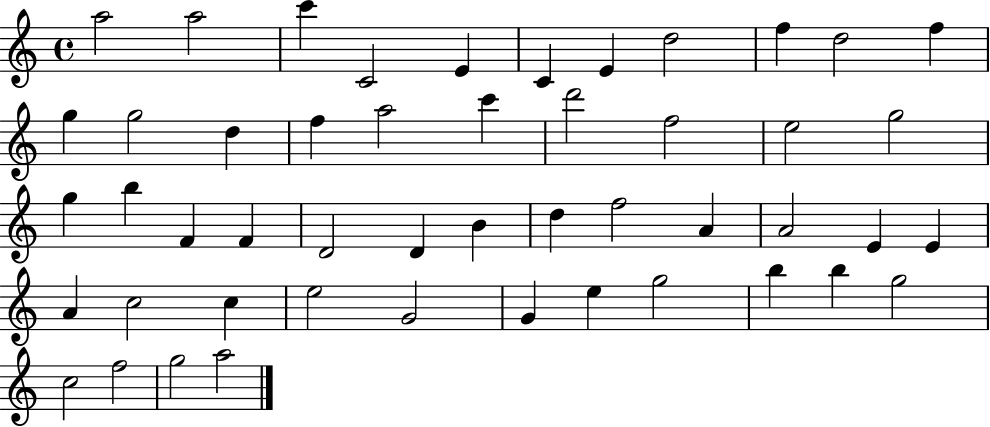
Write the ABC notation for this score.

X:1
T:
M:C
L:1/8
K:C
a4 a4 | c'2 C4 E2 | C2 E2 d4 | f2 d4 f2 |
g2 g4 d2 | f2 a4 c'2 | d'4 f4 | e4 g4 |
g2 b2 F2 F2 | D4 D2 B2 | d2 f4 A2 | A4 E2 E2 |
A2 c4 c2 | e4 G4 | G2 e2 g4 | b2 b2 g4 |
c4 f4 | g4 a4 |]